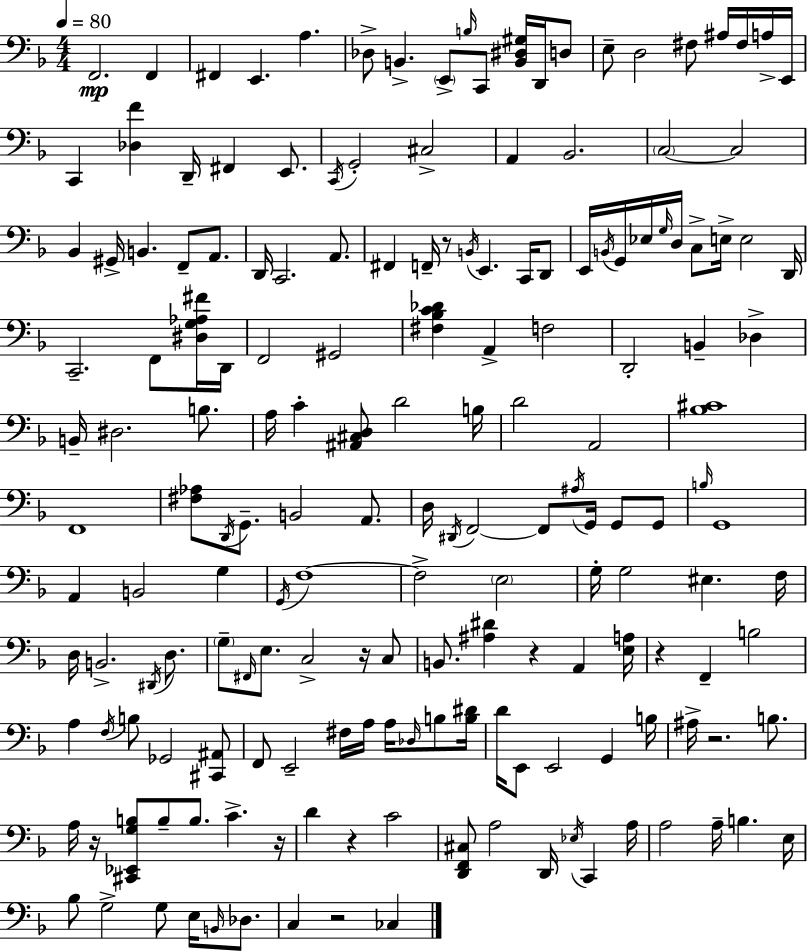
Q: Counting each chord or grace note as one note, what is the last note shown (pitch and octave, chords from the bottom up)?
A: Cb3